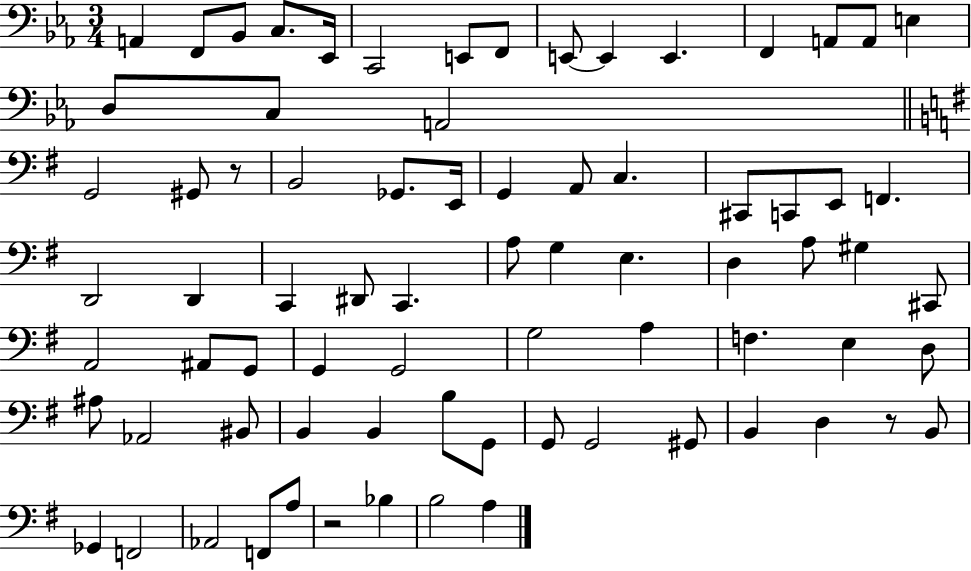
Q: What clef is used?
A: bass